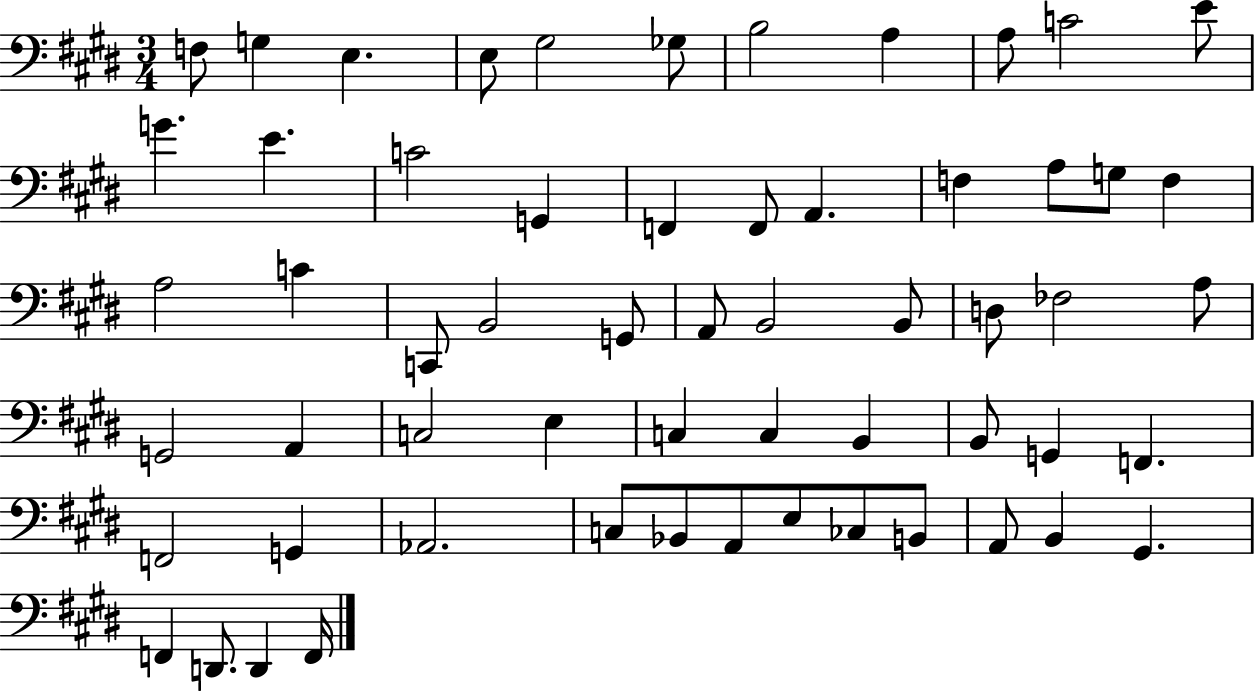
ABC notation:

X:1
T:
M:3/4
L:1/8
K:E clef=bass
=F, =G,2 E,3 | E, G,4 _G, | B,4 A,2 | A, =C4 E |
=G3 E3 | =C4 =G,,2 | =F,,2 =F,, A,,3 | =F,2 A, =G, =F,2 |
A,4 =C2 | =C,, B,,4 =G,, | A,, B,,4 B,, | =D, _F,4 A, |
=G,,4 A,,2 | =C,4 E,2 | =C,2 =C,2 B,,2 | B,, =G,,2 =F,,3 |
=F,,4 =G,,2 | _A,,6 | =C, _B,, A,, E, _C, =B,, | A,, B,,2 G,,3 |
=F,,2 =D,,3/2 =D,,2 =F,,/2 |]